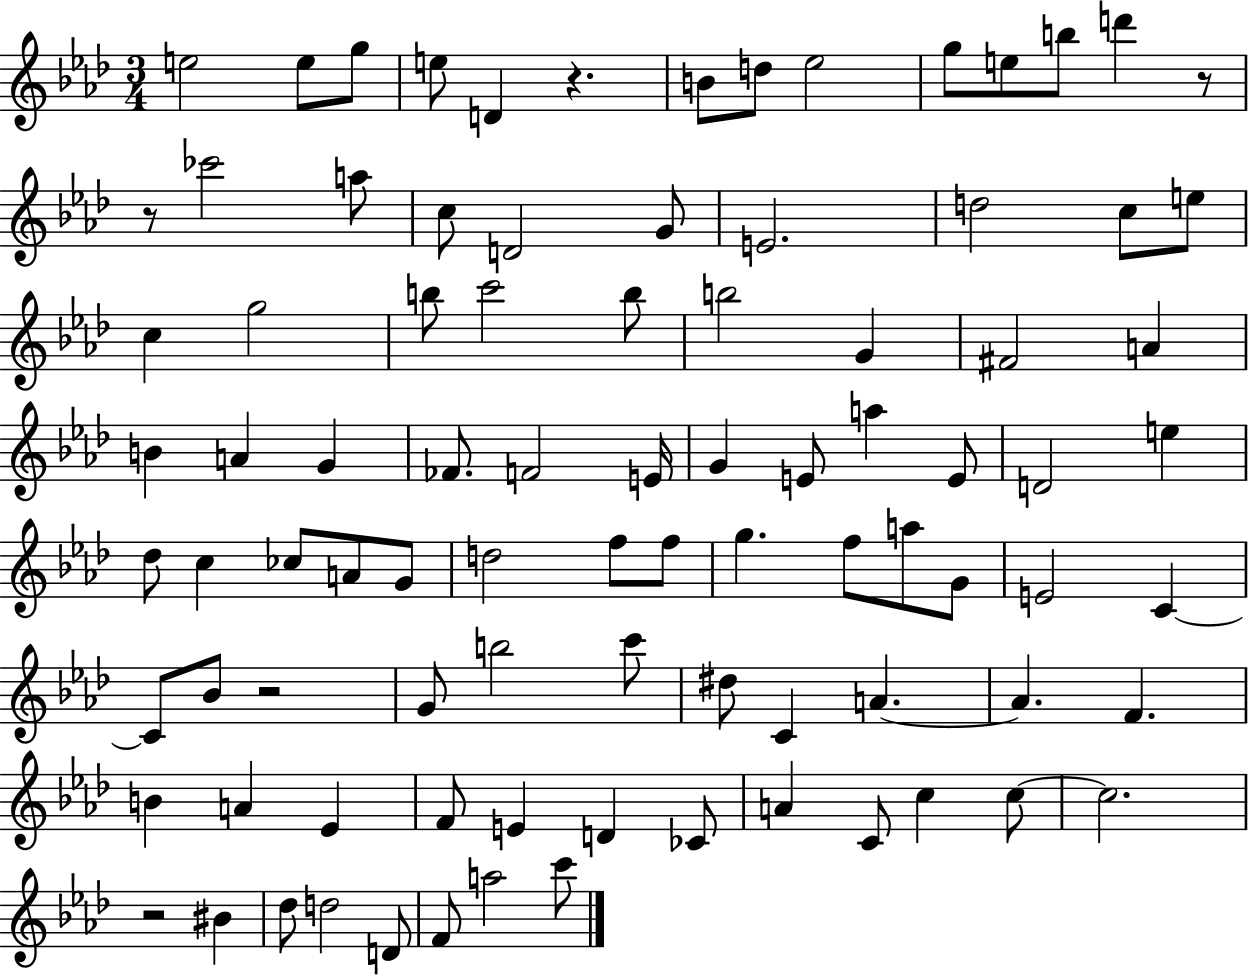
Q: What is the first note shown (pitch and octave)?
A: E5